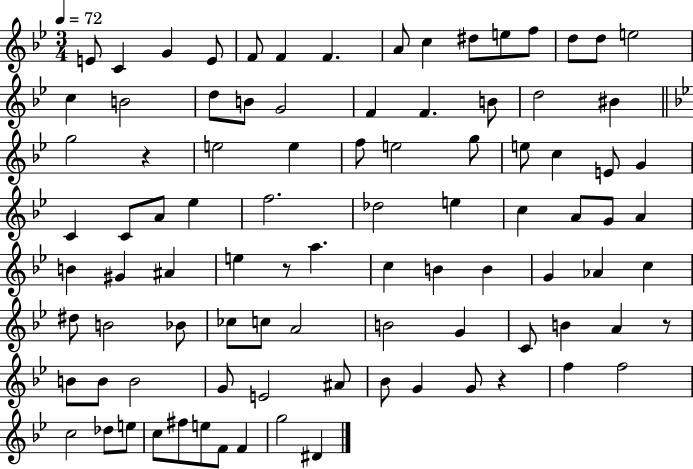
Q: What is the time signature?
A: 3/4